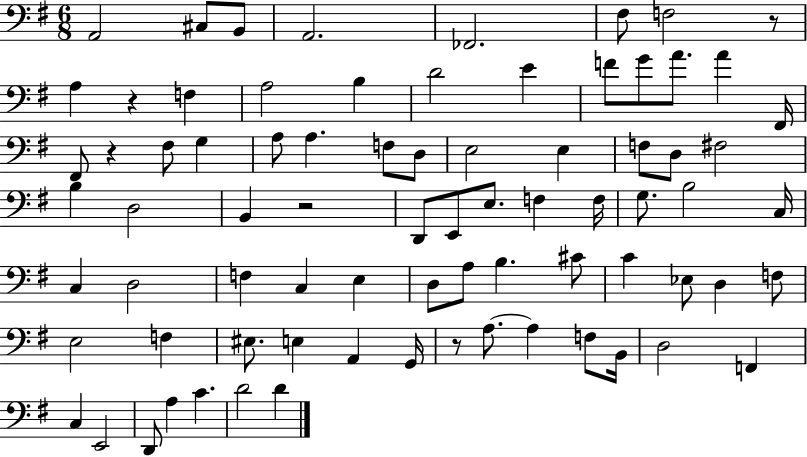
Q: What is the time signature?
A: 6/8